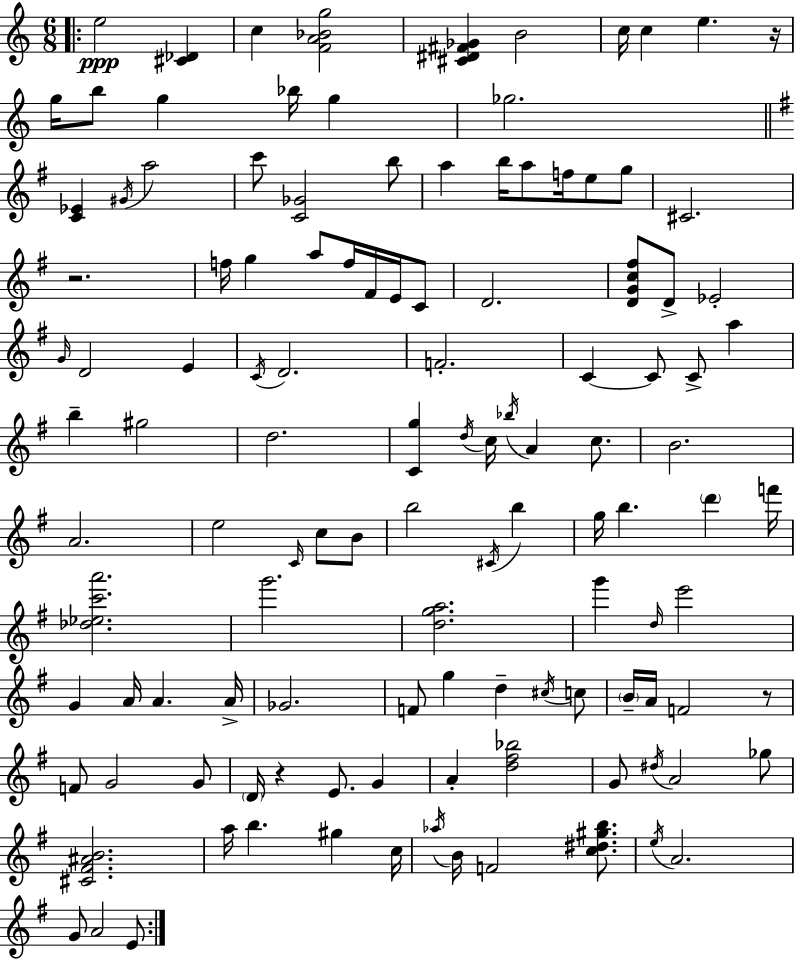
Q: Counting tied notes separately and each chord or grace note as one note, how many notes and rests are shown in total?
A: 120